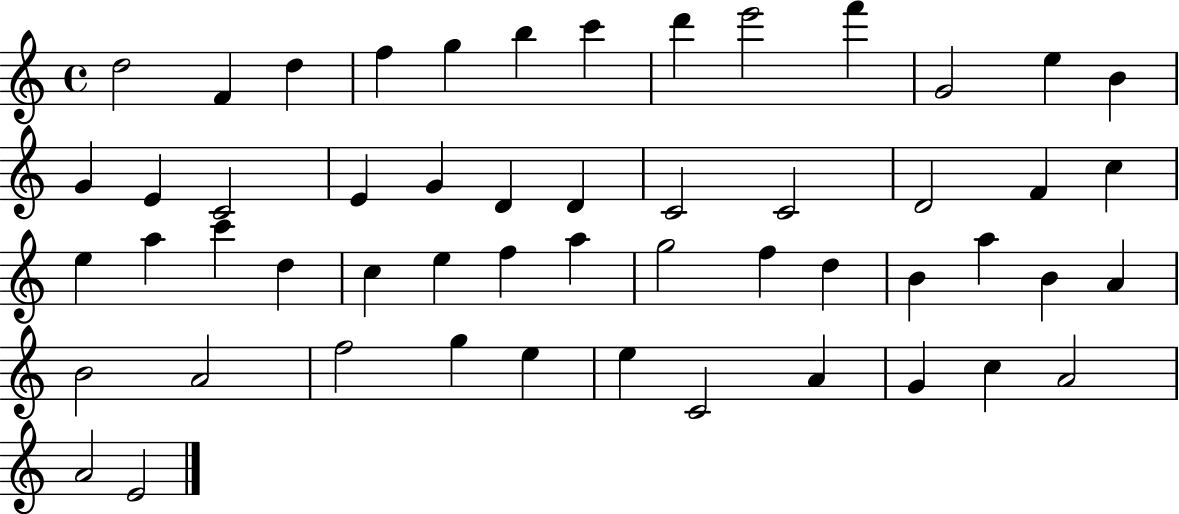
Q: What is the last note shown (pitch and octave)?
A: E4